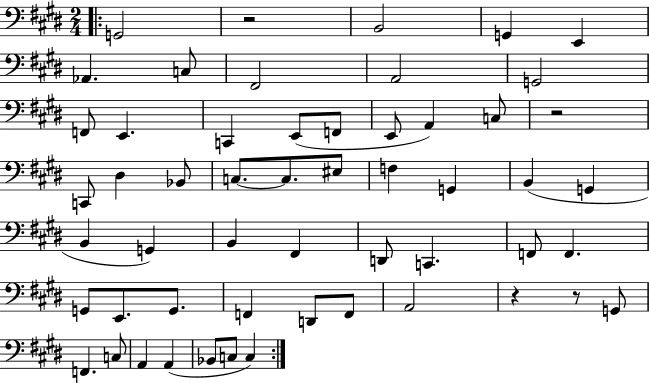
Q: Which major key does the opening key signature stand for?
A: E major